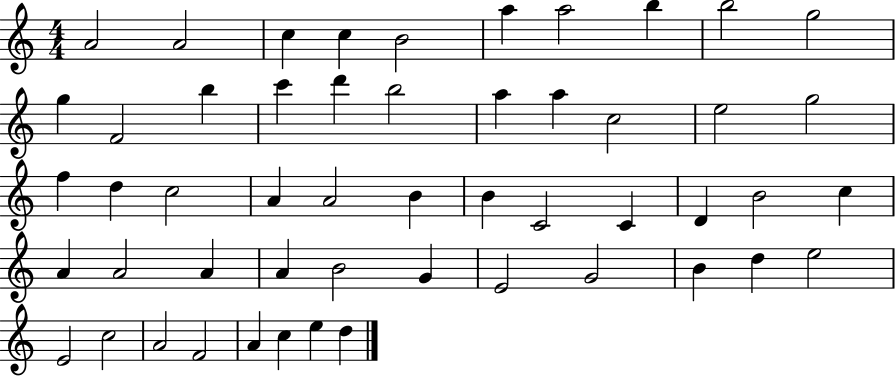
X:1
T:
M:4/4
L:1/8
K:C
A4 A4 | c2 c2 B4 | a2 a4 b2 | b4 g4 |
g2 F4 b2 | c'2 d'2 b4 | a2 a2 c4 | e4 g4 |
f2 d2 c4 | A2 A4 B2 | B2 C4 C2 | D2 B4 c2 |
A2 A4 A2 | A2 B4 G2 | E4 G4 | B2 d2 e4 |
E4 c4 | A4 F4 | A2 c2 e2 d2 |]